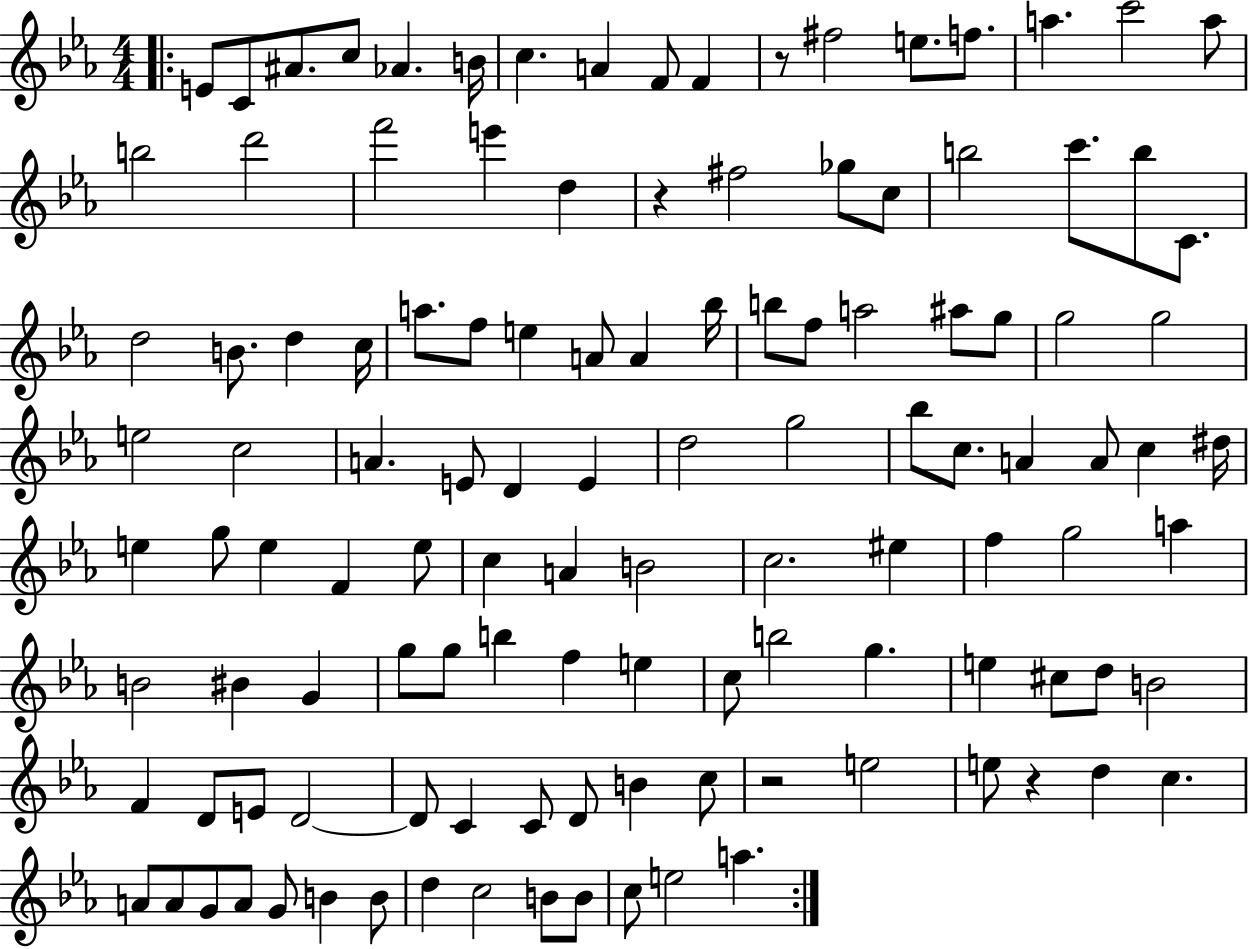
{
  \clef treble
  \numericTimeSignature
  \time 4/4
  \key ees \major
  \repeat volta 2 { \bar ".|:" e'8 c'8 ais'8. c''8 aes'4. b'16 | c''4. a'4 f'8 f'4 | r8 fis''2 e''8. f''8. | a''4. c'''2 a''8 | \break b''2 d'''2 | f'''2 e'''4 d''4 | r4 fis''2 ges''8 c''8 | b''2 c'''8. b''8 c'8. | \break d''2 b'8. d''4 c''16 | a''8. f''8 e''4 a'8 a'4 bes''16 | b''8 f''8 a''2 ais''8 g''8 | g''2 g''2 | \break e''2 c''2 | a'4. e'8 d'4 e'4 | d''2 g''2 | bes''8 c''8. a'4 a'8 c''4 dis''16 | \break e''4 g''8 e''4 f'4 e''8 | c''4 a'4 b'2 | c''2. eis''4 | f''4 g''2 a''4 | \break b'2 bis'4 g'4 | g''8 g''8 b''4 f''4 e''4 | c''8 b''2 g''4. | e''4 cis''8 d''8 b'2 | \break f'4 d'8 e'8 d'2~ | d'8 c'4 c'8 d'8 b'4 c''8 | r2 e''2 | e''8 r4 d''4 c''4. | \break a'8 a'8 g'8 a'8 g'8 b'4 b'8 | d''4 c''2 b'8 b'8 | c''8 e''2 a''4. | }
}